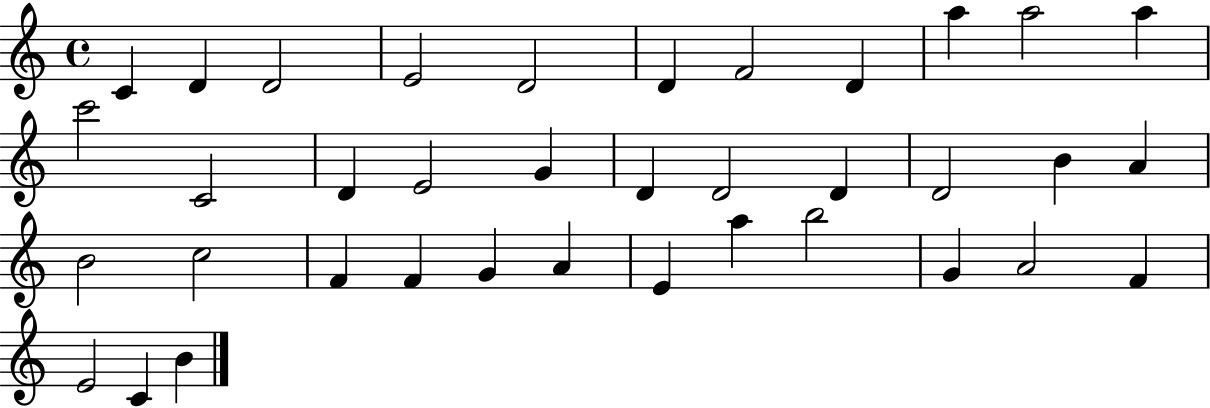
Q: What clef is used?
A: treble